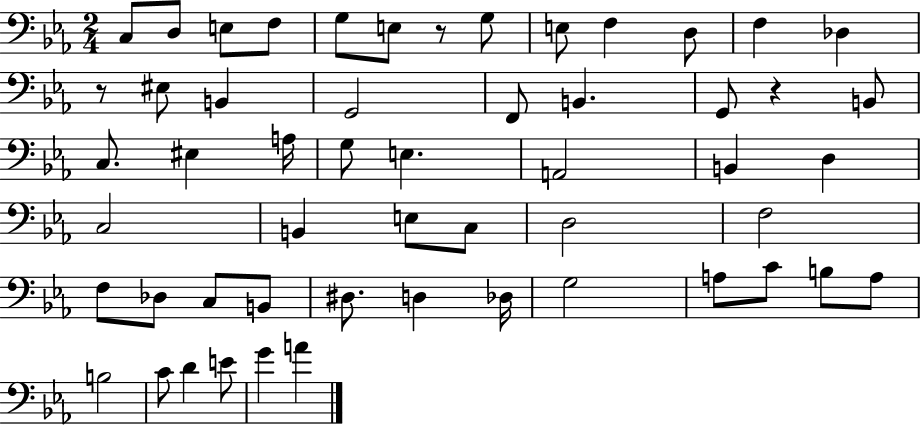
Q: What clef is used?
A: bass